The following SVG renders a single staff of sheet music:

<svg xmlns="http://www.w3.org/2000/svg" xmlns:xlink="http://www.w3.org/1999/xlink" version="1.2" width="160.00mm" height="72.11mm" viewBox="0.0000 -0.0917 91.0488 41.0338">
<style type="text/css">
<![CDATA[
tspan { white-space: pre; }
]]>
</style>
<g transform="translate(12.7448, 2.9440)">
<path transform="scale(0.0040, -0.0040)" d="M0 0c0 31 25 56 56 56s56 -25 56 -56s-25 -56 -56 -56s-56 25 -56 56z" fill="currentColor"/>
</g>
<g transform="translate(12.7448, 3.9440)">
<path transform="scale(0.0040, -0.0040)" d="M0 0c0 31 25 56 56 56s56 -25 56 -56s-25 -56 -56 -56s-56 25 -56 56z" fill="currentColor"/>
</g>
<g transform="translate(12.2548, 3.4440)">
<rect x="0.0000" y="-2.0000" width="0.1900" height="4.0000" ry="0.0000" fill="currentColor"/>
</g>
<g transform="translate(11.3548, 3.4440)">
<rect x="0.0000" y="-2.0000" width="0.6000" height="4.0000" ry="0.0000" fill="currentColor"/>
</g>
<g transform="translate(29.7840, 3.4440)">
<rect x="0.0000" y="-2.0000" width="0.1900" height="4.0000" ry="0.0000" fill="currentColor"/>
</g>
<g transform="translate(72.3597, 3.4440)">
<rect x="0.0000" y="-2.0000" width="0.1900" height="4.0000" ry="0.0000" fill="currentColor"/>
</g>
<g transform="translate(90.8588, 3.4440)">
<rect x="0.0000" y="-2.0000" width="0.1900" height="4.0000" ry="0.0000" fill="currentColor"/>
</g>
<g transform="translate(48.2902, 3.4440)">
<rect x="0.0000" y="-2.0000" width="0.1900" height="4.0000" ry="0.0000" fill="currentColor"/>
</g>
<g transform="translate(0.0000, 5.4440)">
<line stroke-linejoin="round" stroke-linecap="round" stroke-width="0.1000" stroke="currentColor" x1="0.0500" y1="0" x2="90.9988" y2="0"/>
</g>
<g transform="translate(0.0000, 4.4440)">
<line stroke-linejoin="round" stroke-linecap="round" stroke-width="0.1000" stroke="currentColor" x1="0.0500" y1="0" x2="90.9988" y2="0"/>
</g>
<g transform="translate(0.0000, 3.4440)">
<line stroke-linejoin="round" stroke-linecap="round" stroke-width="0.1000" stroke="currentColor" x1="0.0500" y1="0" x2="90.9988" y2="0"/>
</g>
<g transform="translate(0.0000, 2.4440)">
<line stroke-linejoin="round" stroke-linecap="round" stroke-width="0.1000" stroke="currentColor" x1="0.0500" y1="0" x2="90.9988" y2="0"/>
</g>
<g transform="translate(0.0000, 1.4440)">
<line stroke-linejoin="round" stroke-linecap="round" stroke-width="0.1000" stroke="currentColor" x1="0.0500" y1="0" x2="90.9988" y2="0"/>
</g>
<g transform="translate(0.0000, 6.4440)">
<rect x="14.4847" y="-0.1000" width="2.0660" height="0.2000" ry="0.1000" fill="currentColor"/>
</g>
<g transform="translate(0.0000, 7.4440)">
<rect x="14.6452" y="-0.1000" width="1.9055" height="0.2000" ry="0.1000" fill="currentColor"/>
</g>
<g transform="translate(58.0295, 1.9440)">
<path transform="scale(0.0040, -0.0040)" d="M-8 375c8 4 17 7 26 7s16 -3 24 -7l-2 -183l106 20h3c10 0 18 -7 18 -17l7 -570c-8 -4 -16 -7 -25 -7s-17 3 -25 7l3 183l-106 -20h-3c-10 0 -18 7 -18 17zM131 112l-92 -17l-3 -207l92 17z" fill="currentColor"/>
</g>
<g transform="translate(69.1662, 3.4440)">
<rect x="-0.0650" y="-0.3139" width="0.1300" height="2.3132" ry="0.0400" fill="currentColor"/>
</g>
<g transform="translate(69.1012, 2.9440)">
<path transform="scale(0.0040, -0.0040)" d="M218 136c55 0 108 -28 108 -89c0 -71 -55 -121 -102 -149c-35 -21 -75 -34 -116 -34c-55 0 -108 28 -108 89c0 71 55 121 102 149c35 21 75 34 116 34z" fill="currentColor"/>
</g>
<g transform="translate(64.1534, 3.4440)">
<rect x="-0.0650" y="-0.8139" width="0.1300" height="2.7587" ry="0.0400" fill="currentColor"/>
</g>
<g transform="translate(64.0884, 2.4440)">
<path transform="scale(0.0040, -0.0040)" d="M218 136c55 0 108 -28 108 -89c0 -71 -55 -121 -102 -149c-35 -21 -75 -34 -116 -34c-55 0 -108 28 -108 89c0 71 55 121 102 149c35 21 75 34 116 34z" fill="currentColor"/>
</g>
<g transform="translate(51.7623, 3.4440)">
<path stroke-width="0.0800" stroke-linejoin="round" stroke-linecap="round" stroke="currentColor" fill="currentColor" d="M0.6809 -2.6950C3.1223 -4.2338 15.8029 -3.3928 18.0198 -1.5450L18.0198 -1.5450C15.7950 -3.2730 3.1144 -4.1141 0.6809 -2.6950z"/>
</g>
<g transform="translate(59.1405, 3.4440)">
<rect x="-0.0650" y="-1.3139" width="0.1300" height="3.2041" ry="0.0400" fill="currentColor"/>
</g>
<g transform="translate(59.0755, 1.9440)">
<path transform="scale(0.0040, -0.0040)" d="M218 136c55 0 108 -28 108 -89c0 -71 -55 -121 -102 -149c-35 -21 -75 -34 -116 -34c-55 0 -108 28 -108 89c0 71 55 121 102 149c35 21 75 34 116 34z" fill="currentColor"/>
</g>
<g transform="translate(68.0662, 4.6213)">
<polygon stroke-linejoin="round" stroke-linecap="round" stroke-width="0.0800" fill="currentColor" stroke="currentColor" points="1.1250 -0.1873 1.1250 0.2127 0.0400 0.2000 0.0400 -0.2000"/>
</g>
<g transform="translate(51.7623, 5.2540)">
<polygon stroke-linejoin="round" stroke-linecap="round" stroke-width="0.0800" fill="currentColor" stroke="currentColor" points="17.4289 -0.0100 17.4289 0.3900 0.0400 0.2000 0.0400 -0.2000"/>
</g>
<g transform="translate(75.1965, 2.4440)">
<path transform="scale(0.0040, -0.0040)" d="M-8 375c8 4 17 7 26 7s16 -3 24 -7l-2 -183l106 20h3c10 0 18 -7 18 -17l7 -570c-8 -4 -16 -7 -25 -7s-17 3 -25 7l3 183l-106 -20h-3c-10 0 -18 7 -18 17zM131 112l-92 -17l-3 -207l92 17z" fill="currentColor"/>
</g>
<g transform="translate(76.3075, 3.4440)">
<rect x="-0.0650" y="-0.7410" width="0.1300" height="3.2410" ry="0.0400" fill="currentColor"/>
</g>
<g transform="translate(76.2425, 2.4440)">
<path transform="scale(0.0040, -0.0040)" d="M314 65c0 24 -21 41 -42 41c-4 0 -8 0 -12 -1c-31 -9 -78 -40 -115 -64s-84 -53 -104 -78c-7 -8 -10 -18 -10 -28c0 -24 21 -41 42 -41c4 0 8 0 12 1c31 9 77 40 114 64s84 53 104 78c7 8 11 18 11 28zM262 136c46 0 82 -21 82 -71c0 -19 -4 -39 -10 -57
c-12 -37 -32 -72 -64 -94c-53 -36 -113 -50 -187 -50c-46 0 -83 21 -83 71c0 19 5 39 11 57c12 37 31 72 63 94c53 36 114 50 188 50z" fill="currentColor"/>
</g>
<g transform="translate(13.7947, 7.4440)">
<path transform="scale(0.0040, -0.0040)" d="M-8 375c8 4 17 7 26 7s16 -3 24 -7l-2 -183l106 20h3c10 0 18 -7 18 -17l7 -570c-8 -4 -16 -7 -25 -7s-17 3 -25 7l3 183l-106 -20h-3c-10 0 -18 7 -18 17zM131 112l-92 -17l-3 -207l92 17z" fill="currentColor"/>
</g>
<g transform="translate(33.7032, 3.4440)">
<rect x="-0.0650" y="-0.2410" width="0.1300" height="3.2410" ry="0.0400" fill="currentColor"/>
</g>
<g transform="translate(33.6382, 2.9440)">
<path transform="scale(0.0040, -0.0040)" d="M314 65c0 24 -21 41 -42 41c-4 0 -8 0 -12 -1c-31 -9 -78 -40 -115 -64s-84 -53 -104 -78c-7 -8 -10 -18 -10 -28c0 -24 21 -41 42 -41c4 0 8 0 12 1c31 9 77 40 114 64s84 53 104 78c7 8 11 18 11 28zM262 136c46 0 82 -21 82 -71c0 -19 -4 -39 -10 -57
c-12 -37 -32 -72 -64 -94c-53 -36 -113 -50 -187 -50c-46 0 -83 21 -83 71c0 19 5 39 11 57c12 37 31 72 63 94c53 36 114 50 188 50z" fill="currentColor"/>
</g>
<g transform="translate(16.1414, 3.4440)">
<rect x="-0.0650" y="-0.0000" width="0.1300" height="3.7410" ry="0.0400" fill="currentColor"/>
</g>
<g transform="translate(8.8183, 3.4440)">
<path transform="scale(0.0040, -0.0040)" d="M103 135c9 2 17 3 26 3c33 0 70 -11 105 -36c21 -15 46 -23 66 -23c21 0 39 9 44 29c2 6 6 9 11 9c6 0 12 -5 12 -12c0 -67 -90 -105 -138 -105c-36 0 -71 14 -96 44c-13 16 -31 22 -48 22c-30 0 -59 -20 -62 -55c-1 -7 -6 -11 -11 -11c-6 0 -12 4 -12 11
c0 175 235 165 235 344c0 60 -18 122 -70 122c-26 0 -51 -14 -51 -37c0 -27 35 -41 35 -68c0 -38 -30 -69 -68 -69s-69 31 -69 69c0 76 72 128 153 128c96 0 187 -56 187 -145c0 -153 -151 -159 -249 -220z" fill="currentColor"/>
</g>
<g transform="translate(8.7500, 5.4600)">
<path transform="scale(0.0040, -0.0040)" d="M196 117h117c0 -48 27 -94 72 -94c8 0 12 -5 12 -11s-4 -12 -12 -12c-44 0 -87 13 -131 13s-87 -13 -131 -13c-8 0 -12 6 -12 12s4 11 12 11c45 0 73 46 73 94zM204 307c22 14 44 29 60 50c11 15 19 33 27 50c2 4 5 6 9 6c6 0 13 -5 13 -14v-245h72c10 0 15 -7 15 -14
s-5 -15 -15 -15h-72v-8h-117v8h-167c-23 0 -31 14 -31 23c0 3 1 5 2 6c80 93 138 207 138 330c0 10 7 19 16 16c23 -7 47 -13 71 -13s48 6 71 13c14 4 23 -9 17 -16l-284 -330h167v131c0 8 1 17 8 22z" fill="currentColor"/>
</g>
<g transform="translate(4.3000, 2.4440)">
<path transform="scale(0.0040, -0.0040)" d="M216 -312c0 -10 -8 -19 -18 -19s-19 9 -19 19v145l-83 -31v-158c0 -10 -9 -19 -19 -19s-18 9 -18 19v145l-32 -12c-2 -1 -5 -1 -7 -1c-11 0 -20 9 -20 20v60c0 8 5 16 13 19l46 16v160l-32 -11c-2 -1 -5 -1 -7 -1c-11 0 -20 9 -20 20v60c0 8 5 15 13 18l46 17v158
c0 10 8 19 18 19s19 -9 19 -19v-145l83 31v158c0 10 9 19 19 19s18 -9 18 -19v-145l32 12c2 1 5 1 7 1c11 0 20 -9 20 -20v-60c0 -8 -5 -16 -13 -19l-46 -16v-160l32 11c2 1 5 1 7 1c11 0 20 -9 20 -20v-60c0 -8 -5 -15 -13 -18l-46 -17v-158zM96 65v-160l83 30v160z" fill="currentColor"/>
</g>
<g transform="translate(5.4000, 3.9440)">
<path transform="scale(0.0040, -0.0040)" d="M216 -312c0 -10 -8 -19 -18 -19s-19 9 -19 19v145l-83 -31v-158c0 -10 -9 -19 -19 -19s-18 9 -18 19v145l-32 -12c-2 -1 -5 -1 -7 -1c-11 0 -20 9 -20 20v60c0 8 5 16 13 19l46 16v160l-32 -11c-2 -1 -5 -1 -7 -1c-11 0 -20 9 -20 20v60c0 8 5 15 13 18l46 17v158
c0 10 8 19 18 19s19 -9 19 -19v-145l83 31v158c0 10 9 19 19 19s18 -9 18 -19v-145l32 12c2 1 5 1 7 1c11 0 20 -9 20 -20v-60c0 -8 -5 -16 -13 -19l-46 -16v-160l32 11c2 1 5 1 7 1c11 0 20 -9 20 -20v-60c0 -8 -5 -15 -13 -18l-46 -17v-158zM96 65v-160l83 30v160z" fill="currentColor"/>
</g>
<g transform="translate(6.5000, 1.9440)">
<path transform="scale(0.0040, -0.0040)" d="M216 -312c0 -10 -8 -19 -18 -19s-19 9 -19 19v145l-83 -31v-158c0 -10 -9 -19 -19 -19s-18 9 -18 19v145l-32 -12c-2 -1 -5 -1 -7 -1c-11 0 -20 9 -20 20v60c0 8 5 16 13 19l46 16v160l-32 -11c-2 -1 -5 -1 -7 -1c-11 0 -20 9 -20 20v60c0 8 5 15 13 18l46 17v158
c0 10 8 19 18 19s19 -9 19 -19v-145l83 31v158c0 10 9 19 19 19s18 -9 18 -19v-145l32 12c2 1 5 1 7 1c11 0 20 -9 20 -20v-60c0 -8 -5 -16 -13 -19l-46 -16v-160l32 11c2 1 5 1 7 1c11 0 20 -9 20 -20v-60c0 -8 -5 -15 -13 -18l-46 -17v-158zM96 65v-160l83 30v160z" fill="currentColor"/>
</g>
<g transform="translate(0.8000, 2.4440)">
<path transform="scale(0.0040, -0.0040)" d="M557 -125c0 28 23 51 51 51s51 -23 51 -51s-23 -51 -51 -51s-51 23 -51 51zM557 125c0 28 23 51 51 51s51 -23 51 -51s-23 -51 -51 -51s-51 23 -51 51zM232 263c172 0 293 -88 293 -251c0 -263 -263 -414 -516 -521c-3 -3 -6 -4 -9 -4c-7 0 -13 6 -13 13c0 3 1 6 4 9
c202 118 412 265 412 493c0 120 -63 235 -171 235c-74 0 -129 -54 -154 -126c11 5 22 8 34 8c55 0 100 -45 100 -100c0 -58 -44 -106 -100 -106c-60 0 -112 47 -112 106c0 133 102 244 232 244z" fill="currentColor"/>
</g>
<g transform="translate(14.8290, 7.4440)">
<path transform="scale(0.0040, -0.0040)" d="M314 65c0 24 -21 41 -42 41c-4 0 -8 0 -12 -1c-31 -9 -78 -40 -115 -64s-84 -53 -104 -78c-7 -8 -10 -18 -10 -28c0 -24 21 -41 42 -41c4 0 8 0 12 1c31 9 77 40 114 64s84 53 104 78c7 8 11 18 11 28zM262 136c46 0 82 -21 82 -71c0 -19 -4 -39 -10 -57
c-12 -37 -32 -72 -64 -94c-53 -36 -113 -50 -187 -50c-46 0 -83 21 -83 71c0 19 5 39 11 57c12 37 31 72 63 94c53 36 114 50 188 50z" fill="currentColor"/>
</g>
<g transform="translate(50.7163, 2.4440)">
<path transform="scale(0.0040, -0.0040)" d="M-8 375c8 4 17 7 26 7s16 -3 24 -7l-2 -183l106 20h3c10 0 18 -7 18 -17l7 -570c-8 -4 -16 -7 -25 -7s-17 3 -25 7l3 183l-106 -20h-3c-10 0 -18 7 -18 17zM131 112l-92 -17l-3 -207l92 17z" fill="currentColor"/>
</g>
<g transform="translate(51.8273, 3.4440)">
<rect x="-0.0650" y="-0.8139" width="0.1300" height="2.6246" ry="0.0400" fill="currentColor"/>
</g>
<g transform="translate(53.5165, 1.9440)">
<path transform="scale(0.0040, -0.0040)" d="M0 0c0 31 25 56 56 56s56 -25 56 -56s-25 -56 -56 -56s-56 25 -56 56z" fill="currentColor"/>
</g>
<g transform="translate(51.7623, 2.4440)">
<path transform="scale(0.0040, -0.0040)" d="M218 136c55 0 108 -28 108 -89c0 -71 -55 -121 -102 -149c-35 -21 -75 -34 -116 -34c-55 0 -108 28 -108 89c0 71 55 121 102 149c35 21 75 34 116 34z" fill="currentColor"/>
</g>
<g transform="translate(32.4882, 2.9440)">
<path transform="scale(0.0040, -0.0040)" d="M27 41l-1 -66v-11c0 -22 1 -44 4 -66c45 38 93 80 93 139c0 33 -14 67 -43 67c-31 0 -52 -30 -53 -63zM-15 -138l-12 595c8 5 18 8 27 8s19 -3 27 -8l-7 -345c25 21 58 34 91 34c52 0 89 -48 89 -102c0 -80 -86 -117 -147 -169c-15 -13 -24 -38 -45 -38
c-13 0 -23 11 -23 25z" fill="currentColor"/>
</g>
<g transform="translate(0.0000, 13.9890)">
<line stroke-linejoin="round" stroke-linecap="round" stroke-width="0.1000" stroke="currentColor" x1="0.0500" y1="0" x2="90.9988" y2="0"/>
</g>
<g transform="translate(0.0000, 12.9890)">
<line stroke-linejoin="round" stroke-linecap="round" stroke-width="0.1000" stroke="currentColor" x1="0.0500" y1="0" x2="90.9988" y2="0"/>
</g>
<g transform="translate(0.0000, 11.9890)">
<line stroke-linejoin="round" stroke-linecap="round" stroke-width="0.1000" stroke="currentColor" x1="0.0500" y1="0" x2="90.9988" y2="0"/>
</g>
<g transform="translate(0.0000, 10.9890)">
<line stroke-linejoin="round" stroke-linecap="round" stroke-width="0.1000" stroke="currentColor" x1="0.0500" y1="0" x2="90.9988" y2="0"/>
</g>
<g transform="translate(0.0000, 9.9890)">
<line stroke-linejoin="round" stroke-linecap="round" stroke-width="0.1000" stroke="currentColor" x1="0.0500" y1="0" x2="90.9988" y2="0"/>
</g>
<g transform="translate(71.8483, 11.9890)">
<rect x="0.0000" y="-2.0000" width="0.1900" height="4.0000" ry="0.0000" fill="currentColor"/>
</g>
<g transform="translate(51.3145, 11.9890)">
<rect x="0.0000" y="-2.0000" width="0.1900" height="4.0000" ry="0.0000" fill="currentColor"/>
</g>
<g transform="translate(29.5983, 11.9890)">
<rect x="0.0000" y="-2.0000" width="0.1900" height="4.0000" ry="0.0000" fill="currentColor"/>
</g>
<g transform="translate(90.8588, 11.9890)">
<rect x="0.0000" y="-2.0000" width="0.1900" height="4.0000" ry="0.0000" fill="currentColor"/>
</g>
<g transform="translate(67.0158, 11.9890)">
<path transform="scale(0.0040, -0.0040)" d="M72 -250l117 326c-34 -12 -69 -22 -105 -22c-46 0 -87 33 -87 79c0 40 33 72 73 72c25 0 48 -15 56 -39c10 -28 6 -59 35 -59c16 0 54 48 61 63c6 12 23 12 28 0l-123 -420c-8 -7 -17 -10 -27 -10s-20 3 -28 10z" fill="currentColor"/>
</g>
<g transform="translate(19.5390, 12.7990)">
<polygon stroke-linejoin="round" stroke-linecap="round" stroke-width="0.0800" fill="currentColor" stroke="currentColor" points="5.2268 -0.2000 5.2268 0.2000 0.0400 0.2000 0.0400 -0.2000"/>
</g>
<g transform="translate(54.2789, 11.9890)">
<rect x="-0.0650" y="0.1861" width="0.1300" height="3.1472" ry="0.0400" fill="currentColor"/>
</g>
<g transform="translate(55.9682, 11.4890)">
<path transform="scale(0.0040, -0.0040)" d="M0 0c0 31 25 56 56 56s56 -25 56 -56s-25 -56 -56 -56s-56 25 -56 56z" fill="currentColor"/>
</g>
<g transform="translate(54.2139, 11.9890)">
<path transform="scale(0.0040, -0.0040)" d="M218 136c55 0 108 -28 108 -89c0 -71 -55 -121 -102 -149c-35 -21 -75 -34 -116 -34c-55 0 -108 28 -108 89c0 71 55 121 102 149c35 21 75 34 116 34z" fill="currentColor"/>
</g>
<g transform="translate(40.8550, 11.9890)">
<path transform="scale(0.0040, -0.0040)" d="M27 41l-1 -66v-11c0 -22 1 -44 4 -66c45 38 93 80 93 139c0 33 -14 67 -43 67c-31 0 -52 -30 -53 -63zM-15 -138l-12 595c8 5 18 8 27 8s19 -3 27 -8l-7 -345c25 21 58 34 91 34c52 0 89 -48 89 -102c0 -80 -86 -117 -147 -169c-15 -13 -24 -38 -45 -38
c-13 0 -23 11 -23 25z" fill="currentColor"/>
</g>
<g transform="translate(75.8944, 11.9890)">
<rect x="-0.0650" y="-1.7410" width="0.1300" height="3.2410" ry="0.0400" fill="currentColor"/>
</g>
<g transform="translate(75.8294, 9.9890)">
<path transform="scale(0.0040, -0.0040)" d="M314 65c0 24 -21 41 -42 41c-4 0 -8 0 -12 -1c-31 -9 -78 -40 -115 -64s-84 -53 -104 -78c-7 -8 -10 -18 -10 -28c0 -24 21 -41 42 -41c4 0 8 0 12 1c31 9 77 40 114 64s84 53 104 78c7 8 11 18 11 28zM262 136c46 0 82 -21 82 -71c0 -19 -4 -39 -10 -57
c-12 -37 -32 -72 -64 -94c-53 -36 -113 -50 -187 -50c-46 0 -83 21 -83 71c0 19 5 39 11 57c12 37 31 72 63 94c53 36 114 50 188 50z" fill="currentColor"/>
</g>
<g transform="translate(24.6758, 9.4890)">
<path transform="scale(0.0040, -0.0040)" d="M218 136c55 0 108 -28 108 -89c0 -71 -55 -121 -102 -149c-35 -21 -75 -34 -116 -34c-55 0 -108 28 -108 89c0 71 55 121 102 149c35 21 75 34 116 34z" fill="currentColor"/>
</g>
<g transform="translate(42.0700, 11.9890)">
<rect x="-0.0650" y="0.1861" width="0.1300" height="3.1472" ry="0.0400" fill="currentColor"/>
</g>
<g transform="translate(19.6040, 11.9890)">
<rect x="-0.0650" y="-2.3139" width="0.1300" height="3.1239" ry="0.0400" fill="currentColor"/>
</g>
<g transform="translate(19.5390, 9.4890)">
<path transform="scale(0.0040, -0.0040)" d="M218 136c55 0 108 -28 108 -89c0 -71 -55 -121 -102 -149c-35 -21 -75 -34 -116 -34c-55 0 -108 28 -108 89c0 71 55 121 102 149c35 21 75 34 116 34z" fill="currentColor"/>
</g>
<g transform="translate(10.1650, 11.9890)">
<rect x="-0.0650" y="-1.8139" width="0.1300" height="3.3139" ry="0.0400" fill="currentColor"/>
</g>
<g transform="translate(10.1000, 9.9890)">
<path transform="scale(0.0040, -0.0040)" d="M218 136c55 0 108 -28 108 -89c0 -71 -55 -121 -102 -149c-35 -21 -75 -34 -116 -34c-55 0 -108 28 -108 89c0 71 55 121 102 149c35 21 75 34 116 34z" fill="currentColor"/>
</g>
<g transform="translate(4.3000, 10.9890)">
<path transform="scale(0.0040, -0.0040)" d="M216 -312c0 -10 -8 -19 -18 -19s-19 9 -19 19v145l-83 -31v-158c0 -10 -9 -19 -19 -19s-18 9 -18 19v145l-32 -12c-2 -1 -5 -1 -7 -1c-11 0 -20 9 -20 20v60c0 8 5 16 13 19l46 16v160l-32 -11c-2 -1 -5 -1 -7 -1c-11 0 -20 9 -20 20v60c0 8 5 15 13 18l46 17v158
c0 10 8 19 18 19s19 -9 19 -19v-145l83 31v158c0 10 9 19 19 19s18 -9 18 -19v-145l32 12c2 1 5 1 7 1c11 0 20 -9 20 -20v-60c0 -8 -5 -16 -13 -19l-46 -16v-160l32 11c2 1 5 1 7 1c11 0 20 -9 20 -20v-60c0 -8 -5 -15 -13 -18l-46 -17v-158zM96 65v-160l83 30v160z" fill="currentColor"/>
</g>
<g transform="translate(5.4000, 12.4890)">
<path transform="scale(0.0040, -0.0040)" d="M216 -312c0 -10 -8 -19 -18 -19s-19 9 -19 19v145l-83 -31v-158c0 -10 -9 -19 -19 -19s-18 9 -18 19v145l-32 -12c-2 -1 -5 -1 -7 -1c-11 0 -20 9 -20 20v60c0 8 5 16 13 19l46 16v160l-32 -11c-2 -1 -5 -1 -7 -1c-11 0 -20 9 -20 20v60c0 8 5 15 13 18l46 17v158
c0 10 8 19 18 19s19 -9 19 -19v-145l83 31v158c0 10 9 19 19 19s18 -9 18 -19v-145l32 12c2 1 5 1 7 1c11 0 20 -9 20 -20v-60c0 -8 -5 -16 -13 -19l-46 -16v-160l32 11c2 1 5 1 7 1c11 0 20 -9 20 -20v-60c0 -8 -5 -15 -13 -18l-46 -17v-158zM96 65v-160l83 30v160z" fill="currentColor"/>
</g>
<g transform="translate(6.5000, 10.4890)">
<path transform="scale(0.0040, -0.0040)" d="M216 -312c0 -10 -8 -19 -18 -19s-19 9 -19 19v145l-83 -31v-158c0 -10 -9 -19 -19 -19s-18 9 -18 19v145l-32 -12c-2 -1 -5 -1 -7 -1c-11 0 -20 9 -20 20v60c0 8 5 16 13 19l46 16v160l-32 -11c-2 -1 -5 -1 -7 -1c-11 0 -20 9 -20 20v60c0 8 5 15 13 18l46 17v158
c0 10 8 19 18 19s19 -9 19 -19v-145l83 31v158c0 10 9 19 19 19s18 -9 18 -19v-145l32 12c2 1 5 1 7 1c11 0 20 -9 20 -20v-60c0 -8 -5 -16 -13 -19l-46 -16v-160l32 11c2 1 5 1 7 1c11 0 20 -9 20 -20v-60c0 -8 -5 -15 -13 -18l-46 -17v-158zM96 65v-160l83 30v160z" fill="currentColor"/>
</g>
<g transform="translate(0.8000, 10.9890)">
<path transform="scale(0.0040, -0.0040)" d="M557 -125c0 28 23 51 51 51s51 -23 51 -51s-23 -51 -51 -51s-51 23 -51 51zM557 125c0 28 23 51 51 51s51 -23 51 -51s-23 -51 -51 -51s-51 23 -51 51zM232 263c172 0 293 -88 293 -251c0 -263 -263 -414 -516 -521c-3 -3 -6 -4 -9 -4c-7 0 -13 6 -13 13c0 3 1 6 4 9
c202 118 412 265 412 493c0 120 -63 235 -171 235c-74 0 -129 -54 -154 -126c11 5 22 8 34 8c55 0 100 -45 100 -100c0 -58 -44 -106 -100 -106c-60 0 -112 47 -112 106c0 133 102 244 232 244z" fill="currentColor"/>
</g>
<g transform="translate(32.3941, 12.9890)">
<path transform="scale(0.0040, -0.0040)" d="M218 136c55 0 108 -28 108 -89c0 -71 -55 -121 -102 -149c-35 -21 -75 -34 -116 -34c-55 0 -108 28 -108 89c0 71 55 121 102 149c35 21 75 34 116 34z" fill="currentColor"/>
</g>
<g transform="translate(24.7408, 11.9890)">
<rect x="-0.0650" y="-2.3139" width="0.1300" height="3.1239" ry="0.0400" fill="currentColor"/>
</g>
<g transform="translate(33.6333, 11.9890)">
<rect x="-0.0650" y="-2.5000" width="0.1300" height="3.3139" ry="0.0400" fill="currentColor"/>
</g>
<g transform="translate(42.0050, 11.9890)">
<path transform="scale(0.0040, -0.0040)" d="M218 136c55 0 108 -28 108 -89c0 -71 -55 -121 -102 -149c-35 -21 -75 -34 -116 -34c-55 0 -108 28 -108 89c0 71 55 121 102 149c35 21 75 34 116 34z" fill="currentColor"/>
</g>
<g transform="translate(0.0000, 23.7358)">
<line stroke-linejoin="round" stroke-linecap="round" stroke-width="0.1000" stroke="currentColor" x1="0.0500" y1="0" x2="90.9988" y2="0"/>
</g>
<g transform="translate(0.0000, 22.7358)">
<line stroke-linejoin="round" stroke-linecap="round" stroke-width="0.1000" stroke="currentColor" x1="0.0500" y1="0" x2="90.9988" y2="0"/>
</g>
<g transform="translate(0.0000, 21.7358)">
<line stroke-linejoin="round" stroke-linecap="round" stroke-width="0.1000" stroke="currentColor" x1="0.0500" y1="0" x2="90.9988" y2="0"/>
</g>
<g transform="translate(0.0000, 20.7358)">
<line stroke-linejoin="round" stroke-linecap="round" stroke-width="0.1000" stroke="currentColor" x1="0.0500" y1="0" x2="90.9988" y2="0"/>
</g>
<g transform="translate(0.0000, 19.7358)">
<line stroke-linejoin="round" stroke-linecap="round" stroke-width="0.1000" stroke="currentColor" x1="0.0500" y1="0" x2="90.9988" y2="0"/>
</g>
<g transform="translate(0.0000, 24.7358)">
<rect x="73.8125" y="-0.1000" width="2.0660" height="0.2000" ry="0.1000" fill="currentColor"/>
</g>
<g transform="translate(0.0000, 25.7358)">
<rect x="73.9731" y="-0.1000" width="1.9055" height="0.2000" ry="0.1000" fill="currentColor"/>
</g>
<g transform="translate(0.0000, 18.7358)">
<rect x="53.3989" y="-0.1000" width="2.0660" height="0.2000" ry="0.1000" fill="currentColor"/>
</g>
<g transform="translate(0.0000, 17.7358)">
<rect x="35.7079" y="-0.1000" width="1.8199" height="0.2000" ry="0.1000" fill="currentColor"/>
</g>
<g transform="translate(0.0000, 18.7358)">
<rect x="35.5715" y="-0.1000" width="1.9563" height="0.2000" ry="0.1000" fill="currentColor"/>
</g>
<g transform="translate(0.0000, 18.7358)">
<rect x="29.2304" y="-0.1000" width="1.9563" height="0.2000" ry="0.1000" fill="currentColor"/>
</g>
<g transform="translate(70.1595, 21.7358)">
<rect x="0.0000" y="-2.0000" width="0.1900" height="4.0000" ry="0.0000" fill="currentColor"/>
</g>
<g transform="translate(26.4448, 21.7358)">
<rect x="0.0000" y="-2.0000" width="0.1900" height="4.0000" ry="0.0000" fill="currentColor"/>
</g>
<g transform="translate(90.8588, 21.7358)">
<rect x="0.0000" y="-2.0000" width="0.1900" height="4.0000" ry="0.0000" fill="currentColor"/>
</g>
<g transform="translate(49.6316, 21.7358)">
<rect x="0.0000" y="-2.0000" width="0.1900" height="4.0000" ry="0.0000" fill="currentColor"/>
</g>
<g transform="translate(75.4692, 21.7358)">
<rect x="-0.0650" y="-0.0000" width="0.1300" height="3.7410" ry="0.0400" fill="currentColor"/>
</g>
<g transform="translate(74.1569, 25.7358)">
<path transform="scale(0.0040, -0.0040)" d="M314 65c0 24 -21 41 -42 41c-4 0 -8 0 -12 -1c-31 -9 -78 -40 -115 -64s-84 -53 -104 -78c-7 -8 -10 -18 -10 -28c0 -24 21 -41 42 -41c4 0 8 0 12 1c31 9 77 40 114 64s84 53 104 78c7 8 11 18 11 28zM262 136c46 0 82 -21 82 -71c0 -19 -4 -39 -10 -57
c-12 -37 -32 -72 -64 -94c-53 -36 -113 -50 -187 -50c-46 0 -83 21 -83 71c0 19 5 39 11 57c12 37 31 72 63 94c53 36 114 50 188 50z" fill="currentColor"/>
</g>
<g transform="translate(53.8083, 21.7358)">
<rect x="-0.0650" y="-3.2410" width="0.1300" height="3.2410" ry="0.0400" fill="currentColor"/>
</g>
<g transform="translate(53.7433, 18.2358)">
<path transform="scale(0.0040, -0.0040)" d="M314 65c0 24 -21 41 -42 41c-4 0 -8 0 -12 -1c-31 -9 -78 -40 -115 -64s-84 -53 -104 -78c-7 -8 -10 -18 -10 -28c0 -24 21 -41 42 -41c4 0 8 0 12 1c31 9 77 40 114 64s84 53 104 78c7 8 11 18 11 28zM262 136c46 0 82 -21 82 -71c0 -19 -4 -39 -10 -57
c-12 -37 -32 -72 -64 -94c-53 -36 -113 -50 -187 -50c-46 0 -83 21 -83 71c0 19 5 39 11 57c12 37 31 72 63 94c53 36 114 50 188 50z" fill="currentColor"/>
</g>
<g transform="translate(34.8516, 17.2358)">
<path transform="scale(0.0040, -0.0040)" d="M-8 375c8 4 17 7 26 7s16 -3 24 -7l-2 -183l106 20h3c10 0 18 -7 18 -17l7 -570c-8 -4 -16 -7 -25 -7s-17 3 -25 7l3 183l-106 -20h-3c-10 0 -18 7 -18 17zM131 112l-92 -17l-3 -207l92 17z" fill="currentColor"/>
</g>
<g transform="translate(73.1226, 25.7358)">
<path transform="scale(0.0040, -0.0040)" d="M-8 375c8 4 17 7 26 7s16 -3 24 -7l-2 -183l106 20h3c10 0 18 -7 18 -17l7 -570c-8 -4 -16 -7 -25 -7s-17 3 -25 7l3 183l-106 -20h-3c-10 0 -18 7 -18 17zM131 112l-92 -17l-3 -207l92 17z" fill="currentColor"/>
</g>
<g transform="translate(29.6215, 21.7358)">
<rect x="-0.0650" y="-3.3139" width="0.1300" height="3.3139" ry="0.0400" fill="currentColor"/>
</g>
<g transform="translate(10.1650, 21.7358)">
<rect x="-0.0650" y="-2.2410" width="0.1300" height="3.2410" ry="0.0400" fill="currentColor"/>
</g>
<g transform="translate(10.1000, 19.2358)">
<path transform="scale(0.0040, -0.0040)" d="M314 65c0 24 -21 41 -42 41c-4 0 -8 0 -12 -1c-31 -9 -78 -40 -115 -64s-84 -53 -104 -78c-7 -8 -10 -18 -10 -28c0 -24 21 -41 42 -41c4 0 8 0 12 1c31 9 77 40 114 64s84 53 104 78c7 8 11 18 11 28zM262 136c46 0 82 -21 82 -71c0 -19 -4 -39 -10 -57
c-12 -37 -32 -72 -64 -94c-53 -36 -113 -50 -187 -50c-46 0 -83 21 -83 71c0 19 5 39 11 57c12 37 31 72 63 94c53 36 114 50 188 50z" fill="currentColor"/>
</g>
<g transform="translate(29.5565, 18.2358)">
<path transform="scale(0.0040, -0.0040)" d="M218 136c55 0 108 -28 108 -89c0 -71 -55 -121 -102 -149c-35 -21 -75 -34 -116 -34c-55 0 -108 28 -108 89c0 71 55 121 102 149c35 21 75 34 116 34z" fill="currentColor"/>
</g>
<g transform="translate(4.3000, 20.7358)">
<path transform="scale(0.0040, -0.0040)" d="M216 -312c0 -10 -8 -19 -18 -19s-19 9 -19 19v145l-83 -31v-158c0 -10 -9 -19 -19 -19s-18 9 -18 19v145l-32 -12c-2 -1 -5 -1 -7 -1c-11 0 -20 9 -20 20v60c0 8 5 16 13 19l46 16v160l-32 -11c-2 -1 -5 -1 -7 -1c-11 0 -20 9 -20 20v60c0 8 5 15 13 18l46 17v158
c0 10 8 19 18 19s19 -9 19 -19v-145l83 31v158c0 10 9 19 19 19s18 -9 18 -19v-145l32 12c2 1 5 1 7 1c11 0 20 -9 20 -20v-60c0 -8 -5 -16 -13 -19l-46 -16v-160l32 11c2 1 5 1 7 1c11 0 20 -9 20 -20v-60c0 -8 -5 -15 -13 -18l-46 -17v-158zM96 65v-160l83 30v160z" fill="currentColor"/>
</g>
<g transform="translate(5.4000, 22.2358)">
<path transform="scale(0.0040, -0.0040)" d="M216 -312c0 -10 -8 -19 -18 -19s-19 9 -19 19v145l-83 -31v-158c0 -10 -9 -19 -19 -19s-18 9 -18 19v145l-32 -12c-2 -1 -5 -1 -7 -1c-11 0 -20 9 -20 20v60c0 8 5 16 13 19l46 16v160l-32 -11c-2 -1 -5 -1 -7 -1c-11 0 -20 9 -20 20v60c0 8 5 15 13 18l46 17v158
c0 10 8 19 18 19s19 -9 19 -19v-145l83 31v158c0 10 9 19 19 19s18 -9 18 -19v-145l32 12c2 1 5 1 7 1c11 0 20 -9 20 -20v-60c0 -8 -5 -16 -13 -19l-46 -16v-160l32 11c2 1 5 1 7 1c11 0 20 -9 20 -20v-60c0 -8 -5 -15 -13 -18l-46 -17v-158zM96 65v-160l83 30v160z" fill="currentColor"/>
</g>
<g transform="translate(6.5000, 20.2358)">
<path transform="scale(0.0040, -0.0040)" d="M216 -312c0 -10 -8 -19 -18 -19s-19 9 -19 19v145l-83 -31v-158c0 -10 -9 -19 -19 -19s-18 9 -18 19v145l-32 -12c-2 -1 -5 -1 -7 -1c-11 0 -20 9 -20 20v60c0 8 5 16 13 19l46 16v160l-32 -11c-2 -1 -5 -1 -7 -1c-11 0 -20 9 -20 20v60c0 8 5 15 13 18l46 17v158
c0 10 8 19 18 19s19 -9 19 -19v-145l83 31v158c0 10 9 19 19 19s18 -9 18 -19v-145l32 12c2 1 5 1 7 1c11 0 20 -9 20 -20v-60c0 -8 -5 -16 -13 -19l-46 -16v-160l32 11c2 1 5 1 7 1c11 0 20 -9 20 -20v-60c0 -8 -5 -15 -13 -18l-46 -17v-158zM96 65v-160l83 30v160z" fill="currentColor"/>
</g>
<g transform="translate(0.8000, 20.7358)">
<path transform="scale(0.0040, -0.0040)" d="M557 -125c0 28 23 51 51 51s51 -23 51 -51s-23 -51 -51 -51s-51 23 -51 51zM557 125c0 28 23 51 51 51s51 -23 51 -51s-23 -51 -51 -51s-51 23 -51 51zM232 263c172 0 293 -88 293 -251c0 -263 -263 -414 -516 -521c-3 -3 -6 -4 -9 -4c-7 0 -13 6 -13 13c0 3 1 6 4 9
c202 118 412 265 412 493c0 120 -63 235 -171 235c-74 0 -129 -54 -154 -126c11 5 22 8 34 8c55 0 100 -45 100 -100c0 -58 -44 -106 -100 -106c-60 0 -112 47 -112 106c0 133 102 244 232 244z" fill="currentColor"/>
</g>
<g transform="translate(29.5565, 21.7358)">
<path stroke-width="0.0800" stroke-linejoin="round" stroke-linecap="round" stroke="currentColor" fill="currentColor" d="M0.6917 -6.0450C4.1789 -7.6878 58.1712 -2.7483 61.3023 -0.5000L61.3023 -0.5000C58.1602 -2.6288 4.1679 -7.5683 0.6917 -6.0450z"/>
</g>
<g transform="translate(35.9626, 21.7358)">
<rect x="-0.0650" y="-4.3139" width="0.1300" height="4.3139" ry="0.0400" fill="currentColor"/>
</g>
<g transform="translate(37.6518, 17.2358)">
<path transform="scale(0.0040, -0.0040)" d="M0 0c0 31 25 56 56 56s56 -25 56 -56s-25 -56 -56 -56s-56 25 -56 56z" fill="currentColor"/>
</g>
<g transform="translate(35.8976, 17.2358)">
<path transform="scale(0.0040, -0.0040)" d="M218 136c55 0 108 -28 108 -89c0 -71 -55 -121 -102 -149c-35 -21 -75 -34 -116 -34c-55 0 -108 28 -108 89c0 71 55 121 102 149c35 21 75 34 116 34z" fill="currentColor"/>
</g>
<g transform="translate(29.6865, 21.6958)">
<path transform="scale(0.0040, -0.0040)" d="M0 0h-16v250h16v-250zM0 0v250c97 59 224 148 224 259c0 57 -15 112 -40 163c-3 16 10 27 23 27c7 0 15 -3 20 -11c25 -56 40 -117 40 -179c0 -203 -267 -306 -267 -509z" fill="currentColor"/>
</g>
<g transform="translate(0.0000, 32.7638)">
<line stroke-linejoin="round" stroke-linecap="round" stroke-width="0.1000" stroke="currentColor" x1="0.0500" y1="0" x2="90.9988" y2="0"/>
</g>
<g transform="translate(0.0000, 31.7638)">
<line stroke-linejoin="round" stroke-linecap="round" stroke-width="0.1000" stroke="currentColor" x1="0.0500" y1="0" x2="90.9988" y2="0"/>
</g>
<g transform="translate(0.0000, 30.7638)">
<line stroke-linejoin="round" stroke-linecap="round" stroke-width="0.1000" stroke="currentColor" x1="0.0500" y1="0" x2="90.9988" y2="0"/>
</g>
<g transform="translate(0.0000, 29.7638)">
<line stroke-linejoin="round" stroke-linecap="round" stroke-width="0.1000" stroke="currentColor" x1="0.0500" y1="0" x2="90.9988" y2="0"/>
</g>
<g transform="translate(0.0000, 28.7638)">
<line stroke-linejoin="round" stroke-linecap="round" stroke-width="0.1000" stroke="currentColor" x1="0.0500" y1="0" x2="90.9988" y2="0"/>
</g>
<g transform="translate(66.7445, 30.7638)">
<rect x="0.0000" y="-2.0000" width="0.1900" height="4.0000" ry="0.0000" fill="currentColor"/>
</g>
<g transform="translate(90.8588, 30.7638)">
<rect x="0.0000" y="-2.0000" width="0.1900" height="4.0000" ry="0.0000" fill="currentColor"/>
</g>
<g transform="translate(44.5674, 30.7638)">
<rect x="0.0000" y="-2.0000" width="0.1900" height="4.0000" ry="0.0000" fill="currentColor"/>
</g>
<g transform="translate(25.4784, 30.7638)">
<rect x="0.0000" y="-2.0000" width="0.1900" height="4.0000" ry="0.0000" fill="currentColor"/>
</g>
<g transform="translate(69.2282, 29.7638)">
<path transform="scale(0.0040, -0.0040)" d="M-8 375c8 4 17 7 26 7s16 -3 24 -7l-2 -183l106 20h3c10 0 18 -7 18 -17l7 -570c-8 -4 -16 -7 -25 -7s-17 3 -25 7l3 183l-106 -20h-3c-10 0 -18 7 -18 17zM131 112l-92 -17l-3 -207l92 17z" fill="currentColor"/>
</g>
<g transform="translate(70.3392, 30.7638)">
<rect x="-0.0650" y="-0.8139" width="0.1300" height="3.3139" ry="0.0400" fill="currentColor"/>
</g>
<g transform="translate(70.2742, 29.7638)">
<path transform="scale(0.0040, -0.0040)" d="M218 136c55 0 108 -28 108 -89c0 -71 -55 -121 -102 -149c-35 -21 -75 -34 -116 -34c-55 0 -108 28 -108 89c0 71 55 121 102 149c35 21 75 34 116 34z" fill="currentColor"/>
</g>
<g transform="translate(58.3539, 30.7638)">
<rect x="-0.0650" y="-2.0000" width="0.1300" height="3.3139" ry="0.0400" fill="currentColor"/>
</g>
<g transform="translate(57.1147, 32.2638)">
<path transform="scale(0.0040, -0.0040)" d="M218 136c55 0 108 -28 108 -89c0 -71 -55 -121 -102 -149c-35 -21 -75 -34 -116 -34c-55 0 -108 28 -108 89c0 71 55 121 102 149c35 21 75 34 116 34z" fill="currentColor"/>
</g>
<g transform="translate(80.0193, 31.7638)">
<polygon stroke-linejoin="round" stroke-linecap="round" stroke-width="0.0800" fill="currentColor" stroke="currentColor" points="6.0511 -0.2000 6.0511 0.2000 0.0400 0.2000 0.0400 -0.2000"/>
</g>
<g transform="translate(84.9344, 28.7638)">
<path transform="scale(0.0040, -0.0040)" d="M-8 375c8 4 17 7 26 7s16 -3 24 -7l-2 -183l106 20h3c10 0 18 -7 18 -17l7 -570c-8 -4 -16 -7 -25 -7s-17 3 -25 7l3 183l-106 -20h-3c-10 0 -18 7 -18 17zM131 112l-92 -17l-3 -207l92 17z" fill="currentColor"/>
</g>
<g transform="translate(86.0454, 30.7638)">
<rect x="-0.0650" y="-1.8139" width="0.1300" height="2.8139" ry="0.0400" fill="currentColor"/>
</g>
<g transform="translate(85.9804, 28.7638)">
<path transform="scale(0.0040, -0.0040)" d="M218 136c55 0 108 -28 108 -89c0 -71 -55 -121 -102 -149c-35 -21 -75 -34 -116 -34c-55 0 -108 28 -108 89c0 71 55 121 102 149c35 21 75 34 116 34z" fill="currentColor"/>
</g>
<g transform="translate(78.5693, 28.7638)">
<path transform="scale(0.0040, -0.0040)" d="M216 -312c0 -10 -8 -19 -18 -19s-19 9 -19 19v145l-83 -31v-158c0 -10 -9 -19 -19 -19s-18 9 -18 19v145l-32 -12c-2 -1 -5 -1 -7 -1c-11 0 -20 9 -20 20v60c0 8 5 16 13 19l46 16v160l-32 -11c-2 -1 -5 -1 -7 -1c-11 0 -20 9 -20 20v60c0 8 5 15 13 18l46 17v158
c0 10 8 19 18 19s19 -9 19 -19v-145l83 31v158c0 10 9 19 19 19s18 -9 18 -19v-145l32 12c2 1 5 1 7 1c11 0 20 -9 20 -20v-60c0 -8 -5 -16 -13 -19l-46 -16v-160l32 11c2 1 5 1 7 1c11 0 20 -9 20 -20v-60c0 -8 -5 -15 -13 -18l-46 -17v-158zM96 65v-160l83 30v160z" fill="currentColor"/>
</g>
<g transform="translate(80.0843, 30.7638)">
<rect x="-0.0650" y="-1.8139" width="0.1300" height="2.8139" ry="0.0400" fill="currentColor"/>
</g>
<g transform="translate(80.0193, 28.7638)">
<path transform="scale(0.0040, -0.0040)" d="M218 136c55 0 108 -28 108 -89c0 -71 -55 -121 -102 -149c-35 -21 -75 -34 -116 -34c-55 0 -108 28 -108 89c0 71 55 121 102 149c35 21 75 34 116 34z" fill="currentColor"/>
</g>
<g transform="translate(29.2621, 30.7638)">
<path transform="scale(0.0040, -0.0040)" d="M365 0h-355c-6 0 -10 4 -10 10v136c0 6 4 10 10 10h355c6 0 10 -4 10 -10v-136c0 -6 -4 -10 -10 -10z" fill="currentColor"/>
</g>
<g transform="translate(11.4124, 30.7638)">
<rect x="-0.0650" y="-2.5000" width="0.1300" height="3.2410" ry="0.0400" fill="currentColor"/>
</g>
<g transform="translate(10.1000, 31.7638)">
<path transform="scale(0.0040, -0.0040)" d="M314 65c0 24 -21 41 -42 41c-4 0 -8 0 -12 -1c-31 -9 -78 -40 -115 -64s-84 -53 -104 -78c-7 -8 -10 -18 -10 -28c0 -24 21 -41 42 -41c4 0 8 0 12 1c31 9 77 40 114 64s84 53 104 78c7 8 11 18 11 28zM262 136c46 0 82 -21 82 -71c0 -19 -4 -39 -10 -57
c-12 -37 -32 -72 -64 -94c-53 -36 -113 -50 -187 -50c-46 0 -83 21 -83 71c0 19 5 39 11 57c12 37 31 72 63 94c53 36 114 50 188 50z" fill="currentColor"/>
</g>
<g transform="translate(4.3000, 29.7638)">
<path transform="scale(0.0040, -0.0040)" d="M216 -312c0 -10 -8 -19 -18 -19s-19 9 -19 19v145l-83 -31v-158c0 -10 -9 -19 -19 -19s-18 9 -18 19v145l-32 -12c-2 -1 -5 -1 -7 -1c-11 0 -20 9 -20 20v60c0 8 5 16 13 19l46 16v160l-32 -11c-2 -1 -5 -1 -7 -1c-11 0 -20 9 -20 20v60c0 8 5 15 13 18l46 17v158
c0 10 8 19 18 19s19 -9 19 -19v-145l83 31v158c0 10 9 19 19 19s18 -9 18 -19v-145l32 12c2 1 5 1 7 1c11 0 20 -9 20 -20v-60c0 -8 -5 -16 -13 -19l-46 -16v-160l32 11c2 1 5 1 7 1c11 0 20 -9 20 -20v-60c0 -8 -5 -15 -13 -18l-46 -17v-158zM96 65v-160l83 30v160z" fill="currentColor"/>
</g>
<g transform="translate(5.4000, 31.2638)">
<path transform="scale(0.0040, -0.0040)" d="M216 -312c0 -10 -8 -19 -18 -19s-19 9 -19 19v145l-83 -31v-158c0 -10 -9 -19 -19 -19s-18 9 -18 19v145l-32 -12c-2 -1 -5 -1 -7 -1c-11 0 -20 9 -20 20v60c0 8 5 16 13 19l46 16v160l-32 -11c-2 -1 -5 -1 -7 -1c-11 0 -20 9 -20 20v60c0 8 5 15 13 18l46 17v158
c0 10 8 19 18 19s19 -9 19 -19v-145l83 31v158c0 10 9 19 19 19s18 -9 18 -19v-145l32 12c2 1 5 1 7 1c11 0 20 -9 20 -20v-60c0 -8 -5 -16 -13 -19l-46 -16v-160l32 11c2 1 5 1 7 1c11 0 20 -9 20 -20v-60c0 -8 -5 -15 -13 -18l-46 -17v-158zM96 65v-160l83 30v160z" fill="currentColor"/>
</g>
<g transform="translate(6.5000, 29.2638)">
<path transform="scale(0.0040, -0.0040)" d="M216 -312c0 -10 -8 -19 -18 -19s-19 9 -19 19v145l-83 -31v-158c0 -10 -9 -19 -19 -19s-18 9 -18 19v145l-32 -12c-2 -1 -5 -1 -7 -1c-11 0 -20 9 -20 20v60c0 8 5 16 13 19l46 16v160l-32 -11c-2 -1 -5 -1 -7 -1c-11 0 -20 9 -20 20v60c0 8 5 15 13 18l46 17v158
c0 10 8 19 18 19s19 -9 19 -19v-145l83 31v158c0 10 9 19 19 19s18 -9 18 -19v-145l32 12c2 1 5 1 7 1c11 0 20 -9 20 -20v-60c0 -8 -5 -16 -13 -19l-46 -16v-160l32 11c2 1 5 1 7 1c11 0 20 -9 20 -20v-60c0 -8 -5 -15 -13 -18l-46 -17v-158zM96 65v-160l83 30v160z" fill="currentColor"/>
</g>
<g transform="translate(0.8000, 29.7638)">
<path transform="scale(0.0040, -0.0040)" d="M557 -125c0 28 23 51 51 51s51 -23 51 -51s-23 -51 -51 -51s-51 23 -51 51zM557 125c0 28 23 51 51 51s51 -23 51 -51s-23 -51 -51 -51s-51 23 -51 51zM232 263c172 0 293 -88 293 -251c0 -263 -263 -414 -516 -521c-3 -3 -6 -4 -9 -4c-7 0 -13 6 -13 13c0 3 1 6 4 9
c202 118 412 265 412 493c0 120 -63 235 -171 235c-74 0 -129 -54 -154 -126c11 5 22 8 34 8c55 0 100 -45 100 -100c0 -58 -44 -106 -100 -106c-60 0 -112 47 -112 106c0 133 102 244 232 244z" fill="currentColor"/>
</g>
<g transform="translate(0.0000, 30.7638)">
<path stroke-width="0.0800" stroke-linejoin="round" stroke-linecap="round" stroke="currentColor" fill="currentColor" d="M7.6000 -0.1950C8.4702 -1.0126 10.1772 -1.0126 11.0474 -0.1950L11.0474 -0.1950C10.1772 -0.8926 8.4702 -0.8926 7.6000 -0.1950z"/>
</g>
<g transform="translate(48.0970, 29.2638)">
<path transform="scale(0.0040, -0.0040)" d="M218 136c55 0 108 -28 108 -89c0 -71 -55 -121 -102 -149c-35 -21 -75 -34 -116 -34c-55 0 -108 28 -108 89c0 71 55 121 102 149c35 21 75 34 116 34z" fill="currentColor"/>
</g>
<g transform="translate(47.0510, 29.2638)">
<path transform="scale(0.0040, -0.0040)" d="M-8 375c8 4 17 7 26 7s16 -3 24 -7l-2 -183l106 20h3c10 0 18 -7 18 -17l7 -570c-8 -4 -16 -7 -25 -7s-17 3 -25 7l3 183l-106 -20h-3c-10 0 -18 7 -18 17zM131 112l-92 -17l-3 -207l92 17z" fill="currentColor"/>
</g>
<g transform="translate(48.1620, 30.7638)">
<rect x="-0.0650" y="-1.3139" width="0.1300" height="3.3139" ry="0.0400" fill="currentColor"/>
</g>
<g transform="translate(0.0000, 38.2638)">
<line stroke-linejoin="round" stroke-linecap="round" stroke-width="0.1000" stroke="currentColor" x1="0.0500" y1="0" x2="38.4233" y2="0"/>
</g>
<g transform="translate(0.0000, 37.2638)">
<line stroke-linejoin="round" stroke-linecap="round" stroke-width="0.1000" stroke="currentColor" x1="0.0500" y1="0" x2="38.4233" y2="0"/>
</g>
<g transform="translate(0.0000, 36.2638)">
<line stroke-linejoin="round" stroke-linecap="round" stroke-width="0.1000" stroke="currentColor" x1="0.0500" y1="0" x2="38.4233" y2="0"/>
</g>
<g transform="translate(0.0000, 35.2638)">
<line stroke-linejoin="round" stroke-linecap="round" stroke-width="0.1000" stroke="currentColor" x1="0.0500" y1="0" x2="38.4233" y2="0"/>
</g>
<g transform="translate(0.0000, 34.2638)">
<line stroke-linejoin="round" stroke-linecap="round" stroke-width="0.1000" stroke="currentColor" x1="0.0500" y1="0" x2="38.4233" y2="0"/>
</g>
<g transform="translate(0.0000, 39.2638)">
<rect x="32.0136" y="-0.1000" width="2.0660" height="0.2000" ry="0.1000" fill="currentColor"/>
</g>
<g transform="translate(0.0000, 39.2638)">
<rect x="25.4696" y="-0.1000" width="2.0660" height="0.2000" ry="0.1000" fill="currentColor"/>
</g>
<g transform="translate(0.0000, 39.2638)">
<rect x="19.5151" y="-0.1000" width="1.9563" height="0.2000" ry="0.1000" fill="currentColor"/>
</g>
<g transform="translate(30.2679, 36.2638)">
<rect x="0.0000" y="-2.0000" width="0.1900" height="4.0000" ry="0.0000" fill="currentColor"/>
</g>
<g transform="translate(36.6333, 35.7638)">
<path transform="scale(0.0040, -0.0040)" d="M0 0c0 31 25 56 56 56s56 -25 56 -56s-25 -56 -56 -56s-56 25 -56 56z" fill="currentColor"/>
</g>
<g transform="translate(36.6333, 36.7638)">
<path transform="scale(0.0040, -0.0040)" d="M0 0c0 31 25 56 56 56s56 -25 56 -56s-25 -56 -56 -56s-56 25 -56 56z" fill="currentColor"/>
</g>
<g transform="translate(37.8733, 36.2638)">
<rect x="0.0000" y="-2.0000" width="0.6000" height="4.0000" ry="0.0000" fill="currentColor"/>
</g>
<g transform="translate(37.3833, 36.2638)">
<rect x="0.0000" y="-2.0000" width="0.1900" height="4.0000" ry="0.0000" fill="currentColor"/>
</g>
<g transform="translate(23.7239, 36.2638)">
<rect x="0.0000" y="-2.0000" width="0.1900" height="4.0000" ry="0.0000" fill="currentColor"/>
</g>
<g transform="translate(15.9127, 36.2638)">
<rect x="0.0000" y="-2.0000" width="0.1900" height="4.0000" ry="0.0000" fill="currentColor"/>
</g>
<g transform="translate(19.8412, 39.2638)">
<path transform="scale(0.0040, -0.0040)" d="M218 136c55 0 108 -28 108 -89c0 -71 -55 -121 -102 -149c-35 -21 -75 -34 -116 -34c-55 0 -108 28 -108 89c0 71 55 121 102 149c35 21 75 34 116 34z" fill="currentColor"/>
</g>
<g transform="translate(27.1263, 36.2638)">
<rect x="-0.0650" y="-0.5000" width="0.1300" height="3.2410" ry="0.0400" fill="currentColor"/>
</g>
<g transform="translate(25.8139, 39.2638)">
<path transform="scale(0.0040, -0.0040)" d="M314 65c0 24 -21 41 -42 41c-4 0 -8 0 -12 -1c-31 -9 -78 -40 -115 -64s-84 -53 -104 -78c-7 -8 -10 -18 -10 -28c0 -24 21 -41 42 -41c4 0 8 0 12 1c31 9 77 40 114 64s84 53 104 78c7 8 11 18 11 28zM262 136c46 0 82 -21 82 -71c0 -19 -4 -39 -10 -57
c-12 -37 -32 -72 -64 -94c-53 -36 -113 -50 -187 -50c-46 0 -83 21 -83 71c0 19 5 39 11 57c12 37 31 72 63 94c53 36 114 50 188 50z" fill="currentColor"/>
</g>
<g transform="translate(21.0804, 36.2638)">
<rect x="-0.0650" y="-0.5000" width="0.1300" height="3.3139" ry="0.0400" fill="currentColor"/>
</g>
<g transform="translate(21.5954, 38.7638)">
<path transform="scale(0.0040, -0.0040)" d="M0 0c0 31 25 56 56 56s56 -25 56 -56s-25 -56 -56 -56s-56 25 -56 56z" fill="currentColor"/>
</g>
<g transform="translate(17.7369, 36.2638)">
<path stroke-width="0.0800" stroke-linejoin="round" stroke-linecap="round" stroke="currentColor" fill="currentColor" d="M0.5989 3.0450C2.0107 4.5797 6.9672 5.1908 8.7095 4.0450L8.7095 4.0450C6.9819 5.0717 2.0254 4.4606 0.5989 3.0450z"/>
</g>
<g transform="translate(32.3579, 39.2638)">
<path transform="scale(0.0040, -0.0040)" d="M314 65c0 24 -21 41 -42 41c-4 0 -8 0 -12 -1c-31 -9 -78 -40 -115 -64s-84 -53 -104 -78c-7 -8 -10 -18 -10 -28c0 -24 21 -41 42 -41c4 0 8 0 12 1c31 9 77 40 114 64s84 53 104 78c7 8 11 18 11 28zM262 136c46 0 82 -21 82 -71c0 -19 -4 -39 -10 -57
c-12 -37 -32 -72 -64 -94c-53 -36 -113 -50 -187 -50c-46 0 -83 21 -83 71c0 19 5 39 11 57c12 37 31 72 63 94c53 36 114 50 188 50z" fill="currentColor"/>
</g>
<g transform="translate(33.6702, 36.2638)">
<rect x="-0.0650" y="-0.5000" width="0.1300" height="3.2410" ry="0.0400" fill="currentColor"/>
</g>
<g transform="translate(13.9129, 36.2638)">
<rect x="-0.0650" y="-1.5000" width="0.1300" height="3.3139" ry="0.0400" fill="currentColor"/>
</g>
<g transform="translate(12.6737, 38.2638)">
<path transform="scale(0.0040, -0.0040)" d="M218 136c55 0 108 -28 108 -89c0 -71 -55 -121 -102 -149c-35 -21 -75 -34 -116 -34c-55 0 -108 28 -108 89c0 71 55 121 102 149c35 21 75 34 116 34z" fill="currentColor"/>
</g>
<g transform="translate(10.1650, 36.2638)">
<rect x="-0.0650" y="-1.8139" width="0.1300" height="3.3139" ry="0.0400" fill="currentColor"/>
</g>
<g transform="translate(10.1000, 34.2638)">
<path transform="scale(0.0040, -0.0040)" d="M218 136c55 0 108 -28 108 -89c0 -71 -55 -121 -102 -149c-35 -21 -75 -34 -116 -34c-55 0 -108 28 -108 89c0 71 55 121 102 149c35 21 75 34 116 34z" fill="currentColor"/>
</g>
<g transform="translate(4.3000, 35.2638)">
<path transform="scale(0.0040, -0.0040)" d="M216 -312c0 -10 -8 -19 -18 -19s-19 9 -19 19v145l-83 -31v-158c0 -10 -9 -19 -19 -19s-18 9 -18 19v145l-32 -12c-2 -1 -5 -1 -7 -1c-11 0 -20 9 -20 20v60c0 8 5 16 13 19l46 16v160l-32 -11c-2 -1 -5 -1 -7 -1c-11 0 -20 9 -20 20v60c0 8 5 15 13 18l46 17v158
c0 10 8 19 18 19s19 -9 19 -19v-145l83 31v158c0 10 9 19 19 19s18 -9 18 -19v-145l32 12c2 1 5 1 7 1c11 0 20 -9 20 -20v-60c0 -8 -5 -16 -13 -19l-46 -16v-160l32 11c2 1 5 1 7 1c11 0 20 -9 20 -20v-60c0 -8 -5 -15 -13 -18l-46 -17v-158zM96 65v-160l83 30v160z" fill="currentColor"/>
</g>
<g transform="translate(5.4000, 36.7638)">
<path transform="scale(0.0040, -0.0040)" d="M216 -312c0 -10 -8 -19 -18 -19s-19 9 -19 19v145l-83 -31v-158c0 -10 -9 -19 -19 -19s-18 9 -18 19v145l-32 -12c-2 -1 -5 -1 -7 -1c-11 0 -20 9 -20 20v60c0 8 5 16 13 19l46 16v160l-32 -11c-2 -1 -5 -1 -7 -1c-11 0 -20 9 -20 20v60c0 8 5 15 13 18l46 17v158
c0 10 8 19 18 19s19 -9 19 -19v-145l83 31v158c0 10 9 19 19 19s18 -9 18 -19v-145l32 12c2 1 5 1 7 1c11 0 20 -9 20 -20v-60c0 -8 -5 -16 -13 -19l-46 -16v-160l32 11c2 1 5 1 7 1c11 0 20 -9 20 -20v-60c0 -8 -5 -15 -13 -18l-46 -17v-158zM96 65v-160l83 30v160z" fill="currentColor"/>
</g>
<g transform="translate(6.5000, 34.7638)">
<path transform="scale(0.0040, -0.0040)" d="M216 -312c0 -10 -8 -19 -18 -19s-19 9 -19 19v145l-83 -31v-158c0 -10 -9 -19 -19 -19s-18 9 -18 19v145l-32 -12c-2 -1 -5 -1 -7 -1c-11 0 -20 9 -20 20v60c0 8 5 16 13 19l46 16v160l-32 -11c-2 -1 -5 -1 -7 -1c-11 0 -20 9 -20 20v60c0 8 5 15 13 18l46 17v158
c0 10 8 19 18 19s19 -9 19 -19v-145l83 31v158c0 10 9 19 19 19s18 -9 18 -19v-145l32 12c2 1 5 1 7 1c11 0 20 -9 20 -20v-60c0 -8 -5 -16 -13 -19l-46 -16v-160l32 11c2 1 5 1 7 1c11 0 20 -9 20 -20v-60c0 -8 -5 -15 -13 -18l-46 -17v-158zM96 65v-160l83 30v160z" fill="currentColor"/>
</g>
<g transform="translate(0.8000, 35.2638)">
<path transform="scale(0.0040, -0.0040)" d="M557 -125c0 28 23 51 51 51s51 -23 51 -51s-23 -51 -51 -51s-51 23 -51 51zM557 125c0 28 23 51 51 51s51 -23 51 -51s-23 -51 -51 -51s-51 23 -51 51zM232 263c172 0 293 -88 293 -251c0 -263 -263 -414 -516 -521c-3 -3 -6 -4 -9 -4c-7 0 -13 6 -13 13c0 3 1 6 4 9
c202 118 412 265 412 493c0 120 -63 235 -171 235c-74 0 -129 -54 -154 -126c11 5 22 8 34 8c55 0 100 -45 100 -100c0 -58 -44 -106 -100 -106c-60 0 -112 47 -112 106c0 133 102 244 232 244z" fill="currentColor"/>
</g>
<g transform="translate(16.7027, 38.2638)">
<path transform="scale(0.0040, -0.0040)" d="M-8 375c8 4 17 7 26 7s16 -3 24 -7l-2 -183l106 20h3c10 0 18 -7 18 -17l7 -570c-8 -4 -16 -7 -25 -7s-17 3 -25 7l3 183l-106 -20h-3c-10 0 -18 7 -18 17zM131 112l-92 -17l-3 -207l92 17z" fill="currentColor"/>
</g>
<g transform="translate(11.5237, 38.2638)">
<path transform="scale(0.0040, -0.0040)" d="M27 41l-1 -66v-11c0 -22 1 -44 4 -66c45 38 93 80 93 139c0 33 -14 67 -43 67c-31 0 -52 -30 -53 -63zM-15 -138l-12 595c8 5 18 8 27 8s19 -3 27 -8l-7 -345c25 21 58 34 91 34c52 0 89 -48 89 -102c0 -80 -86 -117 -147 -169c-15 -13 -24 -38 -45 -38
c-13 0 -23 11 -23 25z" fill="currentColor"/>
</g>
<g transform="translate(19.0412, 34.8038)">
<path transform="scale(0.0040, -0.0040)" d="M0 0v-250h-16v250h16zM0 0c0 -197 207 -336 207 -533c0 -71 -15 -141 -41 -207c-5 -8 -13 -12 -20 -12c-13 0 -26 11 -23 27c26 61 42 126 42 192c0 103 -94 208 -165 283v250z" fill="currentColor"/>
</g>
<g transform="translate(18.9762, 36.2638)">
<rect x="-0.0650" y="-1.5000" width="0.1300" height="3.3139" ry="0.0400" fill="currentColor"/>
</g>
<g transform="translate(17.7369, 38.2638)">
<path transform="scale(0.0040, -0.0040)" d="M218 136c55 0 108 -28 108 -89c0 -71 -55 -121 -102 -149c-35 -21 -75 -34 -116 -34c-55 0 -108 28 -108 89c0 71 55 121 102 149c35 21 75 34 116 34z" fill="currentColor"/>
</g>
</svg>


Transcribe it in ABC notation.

X:1
T:
M:2/4
L:1/8
K:A clef=bass
|: =C,,4 | _E,4 | (=F,3/2 =G, =F, E,/2) | =F,4 |
A,2 B, B, | B,,2 _D,2 | D,3 z | A,4 |
B,4 | (D =F3 | D4 | =C,,4 |
B,,4) | z4 | =G,2 A,,2 | =F,2 ^A, =A, |
A,2 _G,,2 | (=G,, E,,3 | E,,4) | E,,4 :|